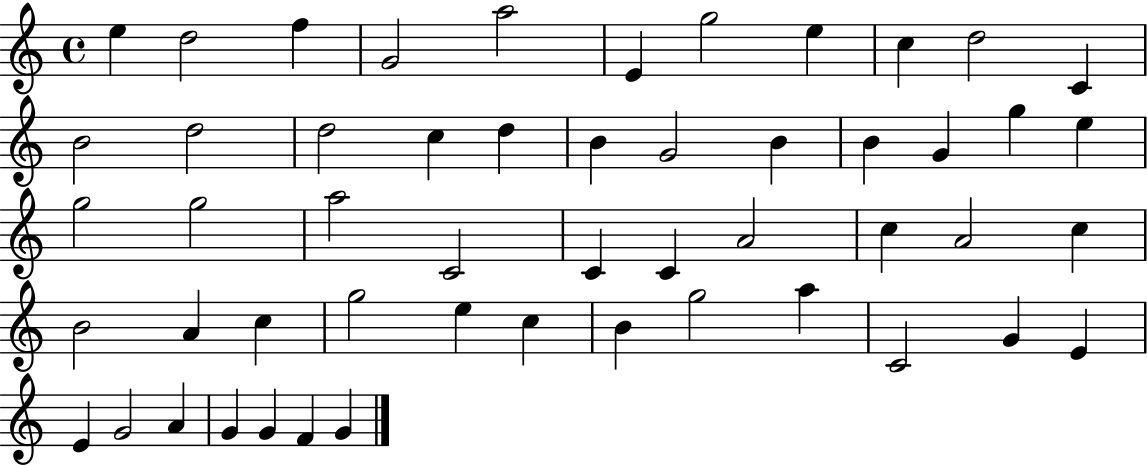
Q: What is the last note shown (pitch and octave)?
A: G4